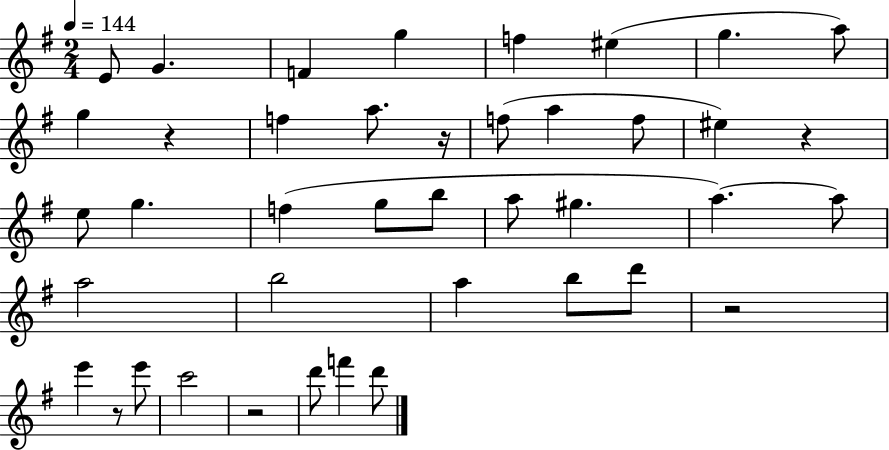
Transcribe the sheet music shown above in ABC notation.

X:1
T:
M:2/4
L:1/8
Q:1/4=144
K:G
E G3 | =F2 g2 | =f2 (^e2 | g3 a) |
g2 z2 | =f2 a3/2 z/2 | (=f a2 =f | ^e2) z2 |
e g3 | (=f2 g b | a ^g3 | a3-) a |
a4 | b4 | a2 b d' | z4 |
e'2 z e' | c'4 | z4 | d' =f'2 d' |]